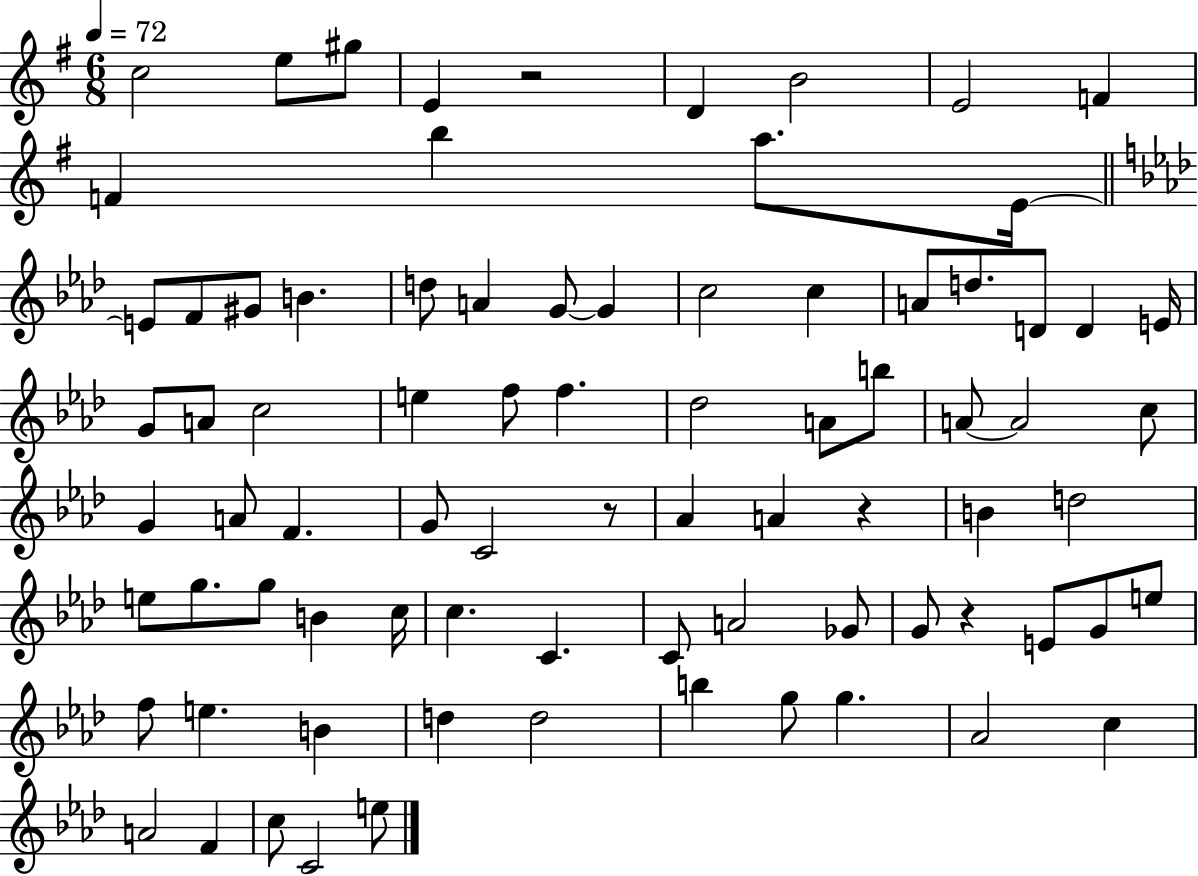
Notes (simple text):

C5/h E5/e G#5/e E4/q R/h D4/q B4/h E4/h F4/q F4/q B5/q A5/e. E4/s E4/e F4/e G#4/e B4/q. D5/e A4/q G4/e G4/q C5/h C5/q A4/e D5/e. D4/e D4/q E4/s G4/e A4/e C5/h E5/q F5/e F5/q. Db5/h A4/e B5/e A4/e A4/h C5/e G4/q A4/e F4/q. G4/e C4/h R/e Ab4/q A4/q R/q B4/q D5/h E5/e G5/e. G5/e B4/q C5/s C5/q. C4/q. C4/e A4/h Gb4/e G4/e R/q E4/e G4/e E5/e F5/e E5/q. B4/q D5/q D5/h B5/q G5/e G5/q. Ab4/h C5/q A4/h F4/q C5/e C4/h E5/e